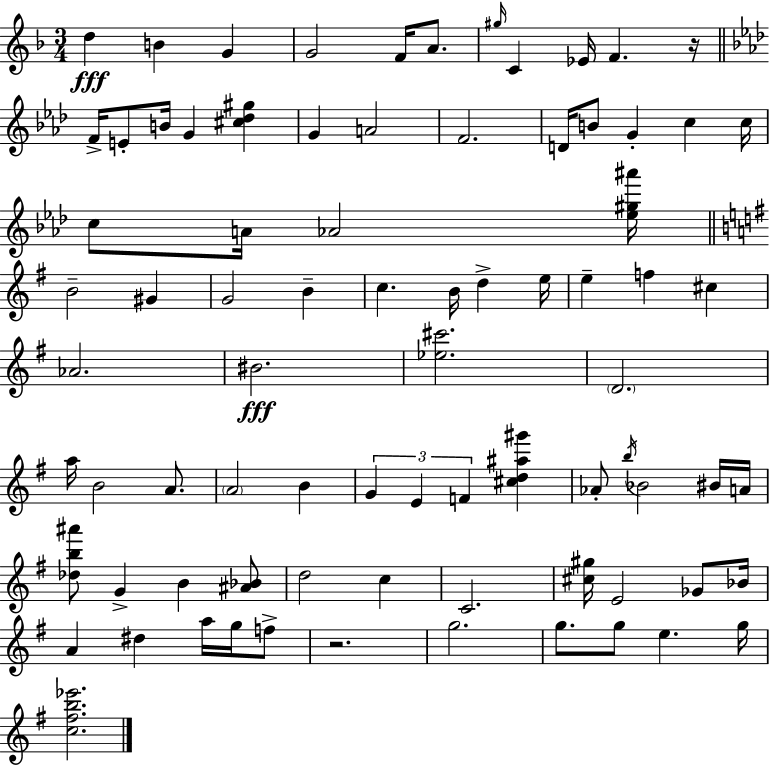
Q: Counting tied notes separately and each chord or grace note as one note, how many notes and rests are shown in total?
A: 80